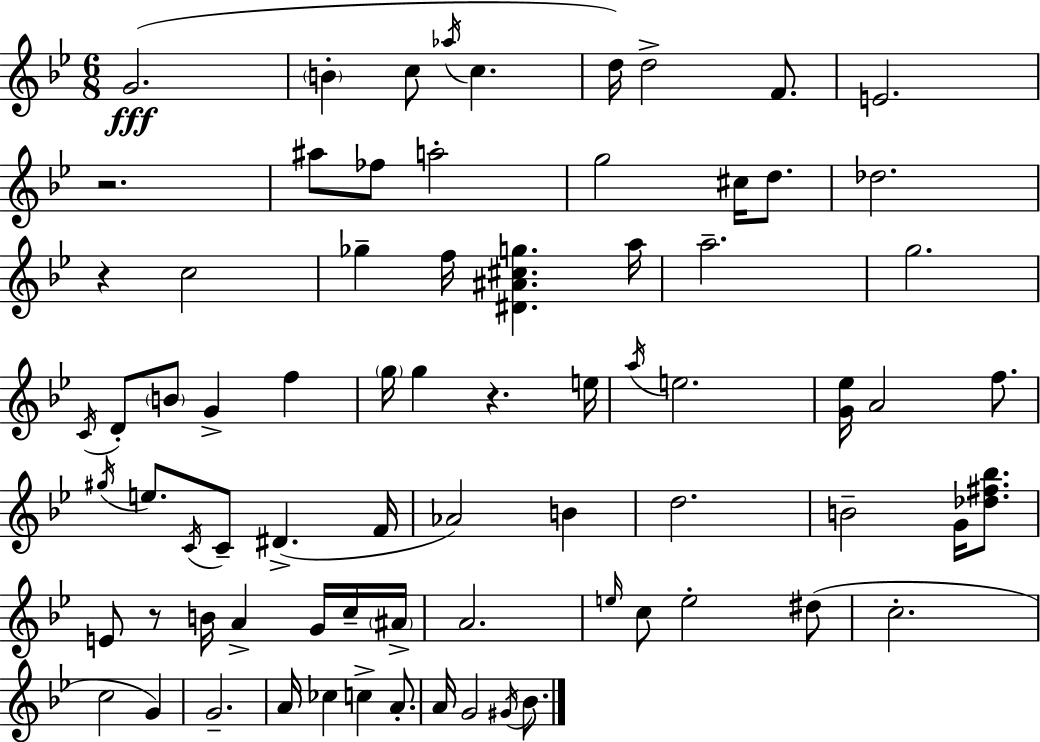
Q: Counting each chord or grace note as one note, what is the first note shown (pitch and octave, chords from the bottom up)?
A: G4